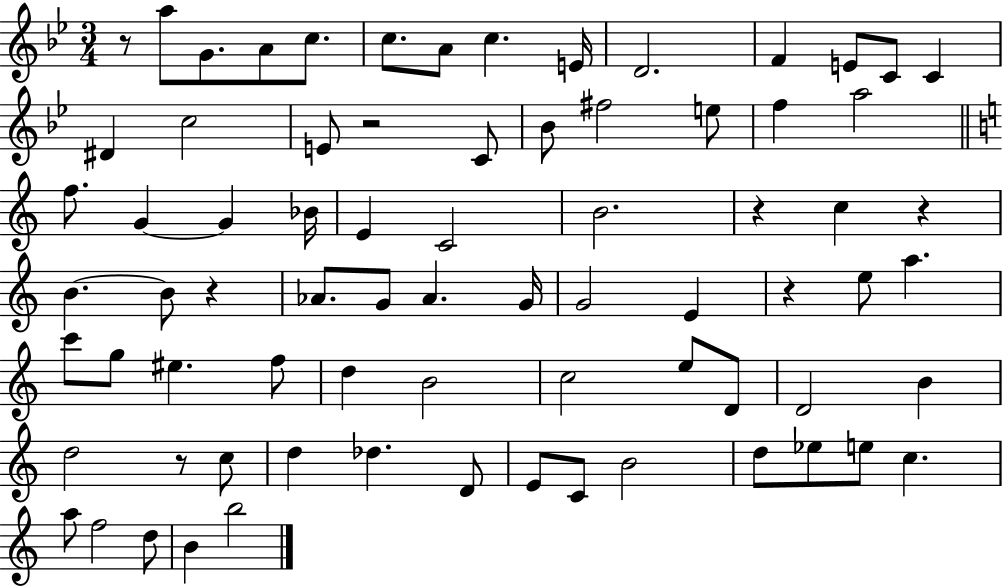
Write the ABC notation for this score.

X:1
T:
M:3/4
L:1/8
K:Bb
z a G3/2 A c3/2 | c3/2 A c3 =E/2 | D6 | F2 =E C C2 |
^D2 c4 | =E z4 C | B ^f4 =e | f2 a4 ||
K:Am
f3/2 G2- G2 _B/2 | E2 C4 | B6 | z2 c2 z2 |
B3- B z2 | _A3/2 G _A3 G/2 | G4 E2 | z2 e a3 |
c' g ^e3 f | d2 B4 | c4 e D | D4 B2 |
d4 z c | d2 _d3 =D | E C B4 | d _e =e c3 |
a f4 d | B2 b4 |]